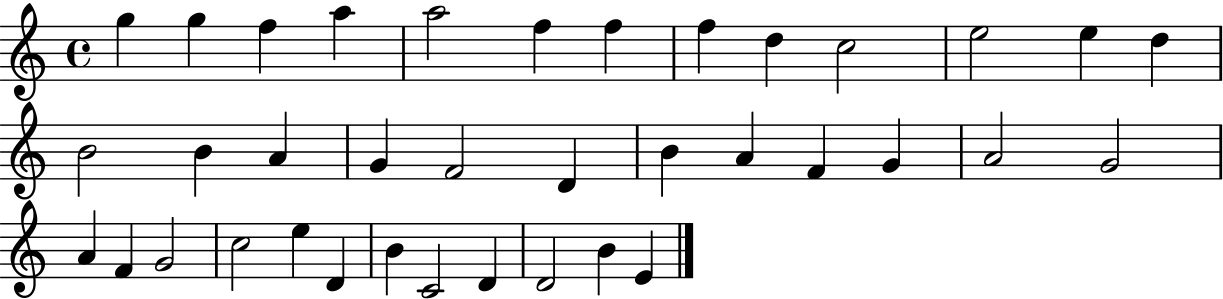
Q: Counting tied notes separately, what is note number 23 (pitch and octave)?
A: G4